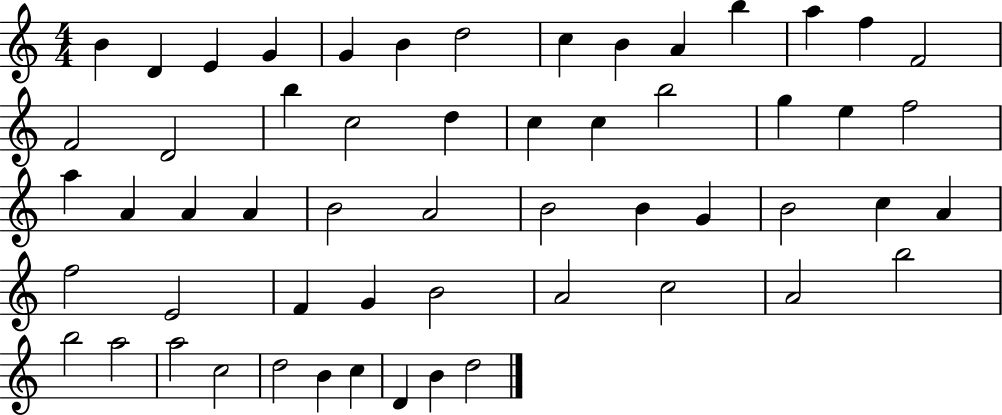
{
  \clef treble
  \numericTimeSignature
  \time 4/4
  \key c \major
  b'4 d'4 e'4 g'4 | g'4 b'4 d''2 | c''4 b'4 a'4 b''4 | a''4 f''4 f'2 | \break f'2 d'2 | b''4 c''2 d''4 | c''4 c''4 b''2 | g''4 e''4 f''2 | \break a''4 a'4 a'4 a'4 | b'2 a'2 | b'2 b'4 g'4 | b'2 c''4 a'4 | \break f''2 e'2 | f'4 g'4 b'2 | a'2 c''2 | a'2 b''2 | \break b''2 a''2 | a''2 c''2 | d''2 b'4 c''4 | d'4 b'4 d''2 | \break \bar "|."
}